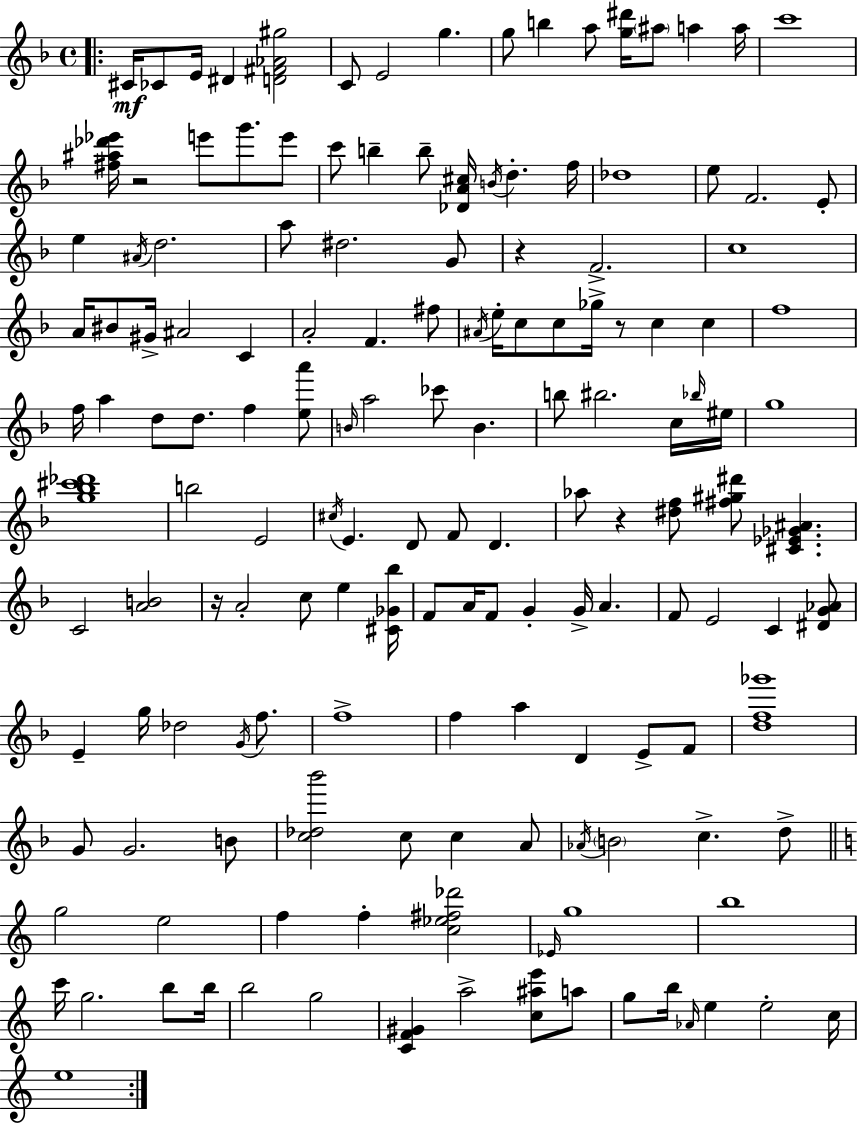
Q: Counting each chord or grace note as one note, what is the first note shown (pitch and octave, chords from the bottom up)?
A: C#4